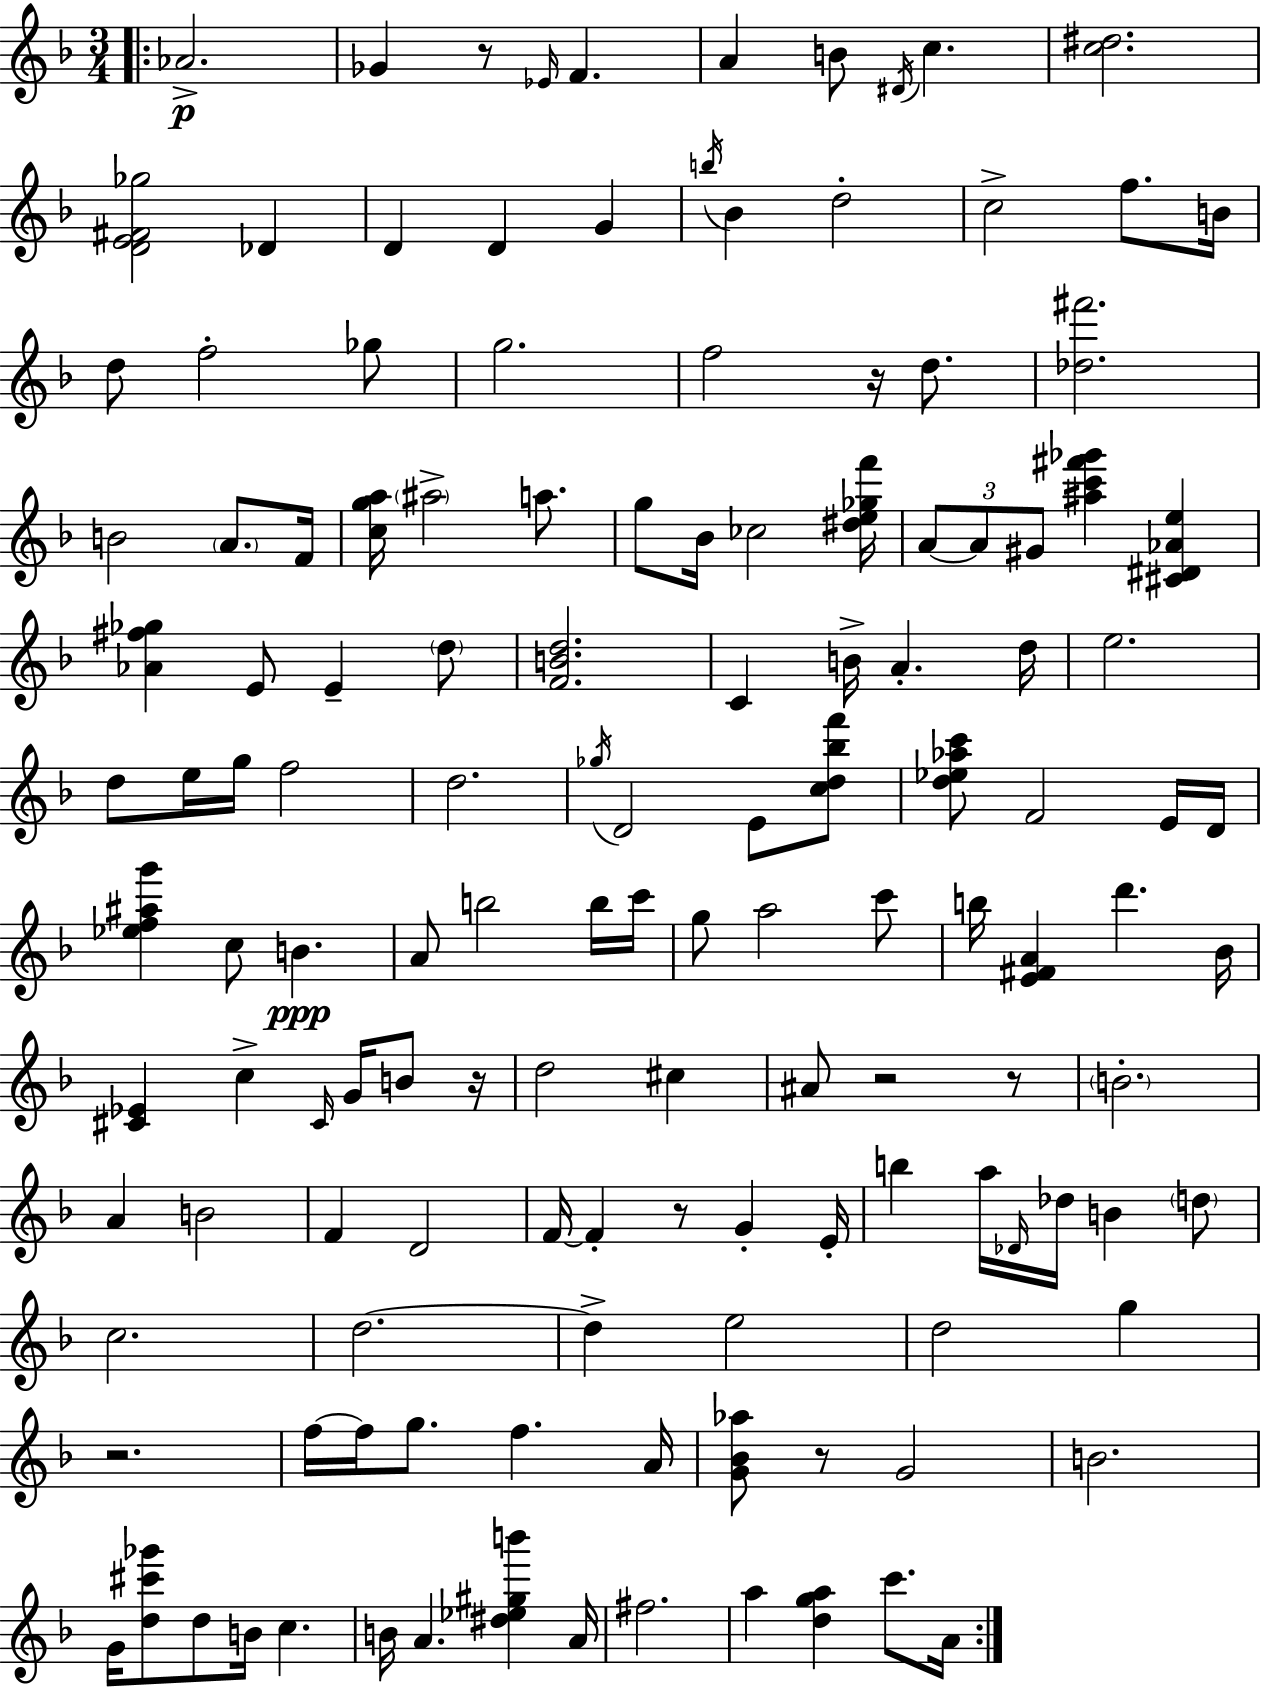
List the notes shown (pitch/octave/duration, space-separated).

Ab4/h. Gb4/q R/e {Eb4/s} F4/q. A4/q B4/e {D#4/s} C5/q. [C5,D#5]/h. [D4,E4,F#4,Gb5]/h Db4/q D4/q D4/q G4/q {B5/s} Bb4/q D5/h C5/h F5/e. B4/s D5/e F5/h Gb5/e G5/h. F5/h R/s D5/e. [Db5,F#6]/h. B4/h A4/e. F4/s [C5,G5,A5]/s A#5/h A5/e. G5/e Bb4/s Cb5/h [D#5,E5,Gb5,F6]/s 3(A4/e A4/e G#4/e) [A#5,C6,F#6,Gb6]/q [C#4,D#4,Ab4,E5]/q [Ab4,F#5,Gb5]/q E4/e E4/q D5/e [F4,B4,D5]/h. C4/q B4/s A4/q. D5/s E5/h. D5/e E5/s G5/s F5/h D5/h. {Gb5/s} D4/h E4/e [C5,D5,Bb5,F6]/e [D5,Eb5,Ab5,C6]/e F4/h E4/s D4/s [Eb5,F5,A#5,G6]/q C5/e B4/q. A4/e B5/h B5/s C6/s G5/e A5/h C6/e B5/s [E4,F#4,A4]/q D6/q. Bb4/s [C#4,Eb4]/q C5/q {C#4/s} G4/s B4/e R/s D5/h C#5/q A#4/e R/h R/e B4/h. A4/q B4/h F4/q D4/h F4/s F4/q R/e G4/q E4/s B5/q A5/s {Db4/s} Db5/s B4/q D5/e C5/h. D5/h. D5/q E5/h D5/h G5/q R/h. F5/s F5/s G5/e. F5/q. A4/s [G4,Bb4,Ab5]/e R/e G4/h B4/h. G4/s [D5,C#6,Gb6]/e D5/e B4/s C5/q. B4/s A4/q. [D#5,Eb5,G#5,B6]/q A4/s F#5/h. A5/q [D5,G5,A5]/q C6/e. A4/s